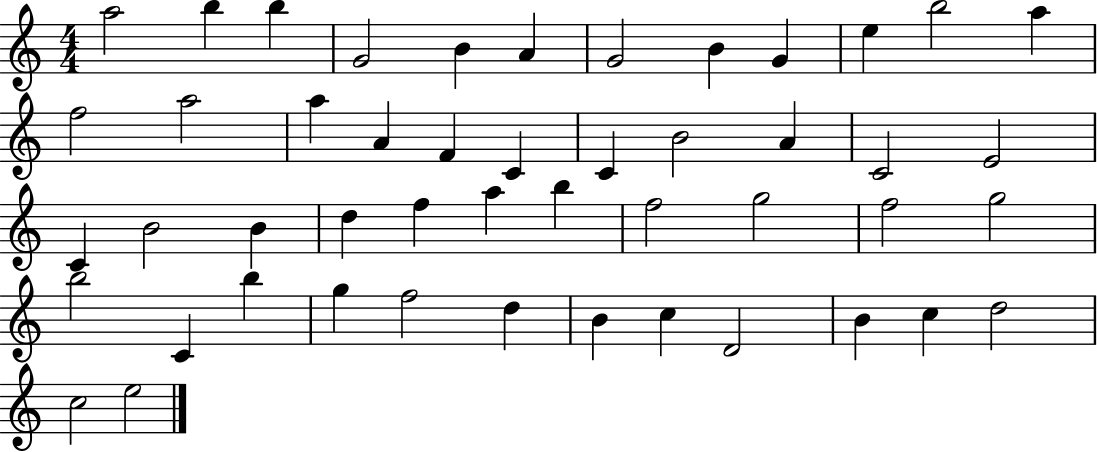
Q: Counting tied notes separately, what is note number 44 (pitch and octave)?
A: B4